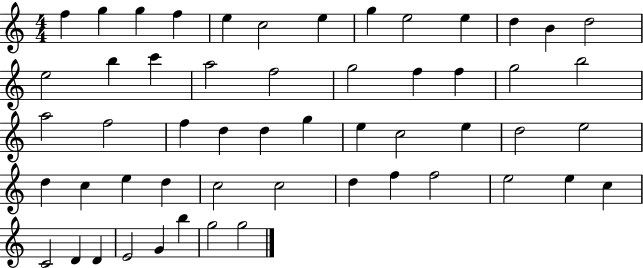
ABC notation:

X:1
T:
M:4/4
L:1/8
K:C
f2 g2 g2 f2 | e2 c4 e2 | g2 e4 e2 | d2 B2 d4 |
e4 b2 c'2 | a4 f4 | g4 f2 f2 | g4 b4 |
a4 f4 | f2 d2 d2 g2 | e2 c4 e2 | d4 e4 |
d2 c2 e2 d2 | c4 c4 | d2 f2 f4 | e4 e2 c2 |
C4 D2 D2 | E4 G2 b2 | g4 g4 |]